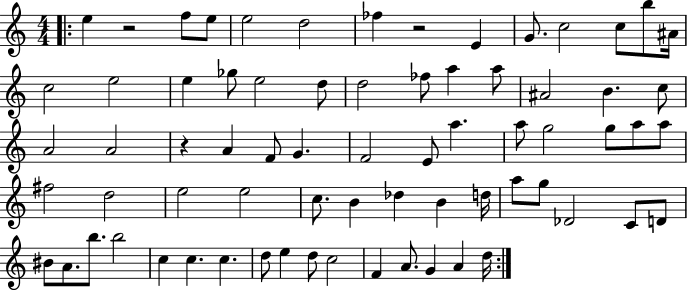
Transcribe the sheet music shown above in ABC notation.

X:1
T:
M:4/4
L:1/8
K:C
|: e2 z4 f e | e4 d4 | _f2 z4 E2 | G3/2 c4 c b ^A/2 |
c4 e4 | e2 _g e4 d | d4 _f a2 a | ^A4 B3 c |
A4 A4 | z2 A2 F G3 | F4 E a3 | a g4 g a a |
^f4 d4 | e4 e4 | c3/2 B2 _d2 B2 =d/2 | a g _D4 C =D |
^B A3/2 =b3/2 =b4 | c2 c3 c3 | d e2 d c4 | F2 A3/2 G2 A2 d/2 :|